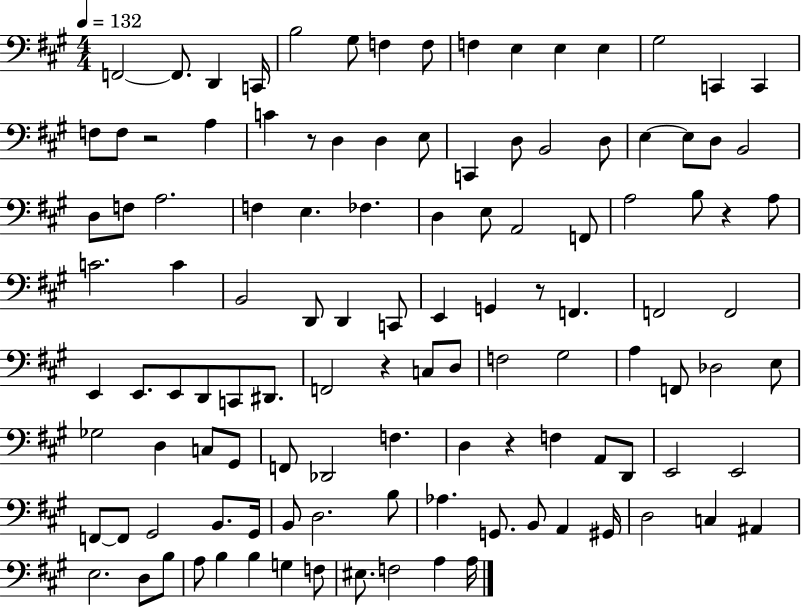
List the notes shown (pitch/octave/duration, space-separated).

F2/h F2/e. D2/q C2/s B3/h G#3/e F3/q F3/e F3/q E3/q E3/q E3/q G#3/h C2/q C2/q F3/e F3/e R/h A3/q C4/q R/e D3/q D3/q E3/e C2/q D3/e B2/h D3/e E3/q E3/e D3/e B2/h D3/e F3/e A3/h. F3/q E3/q. Fb3/q. D3/q E3/e A2/h F2/e A3/h B3/e R/q A3/e C4/h. C4/q B2/h D2/e D2/q C2/e E2/q G2/q R/e F2/q. F2/h F2/h E2/q E2/e. E2/e D2/e C2/e D#2/e. F2/h R/q C3/e D3/e F3/h G#3/h A3/q F2/e Db3/h E3/e Gb3/h D3/q C3/e G#2/e F2/e Db2/h F3/q. D3/q R/q F3/q A2/e D2/e E2/h E2/h F2/e F2/e G#2/h B2/e. G#2/s B2/e D3/h. B3/e Ab3/q. G2/e. B2/e A2/q G#2/s D3/h C3/q A#2/q E3/h. D3/e B3/e A3/e B3/q B3/q G3/q F3/e E#3/e. F3/h A3/q A3/s